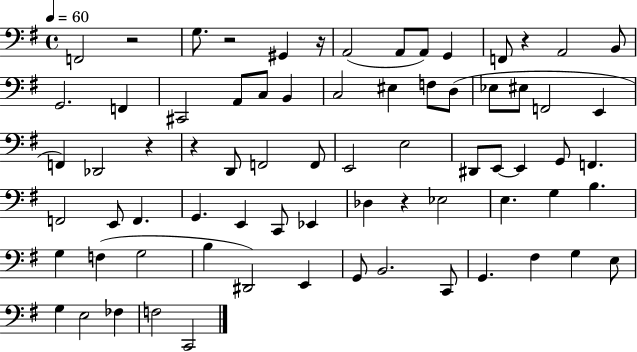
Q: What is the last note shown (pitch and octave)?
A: C2